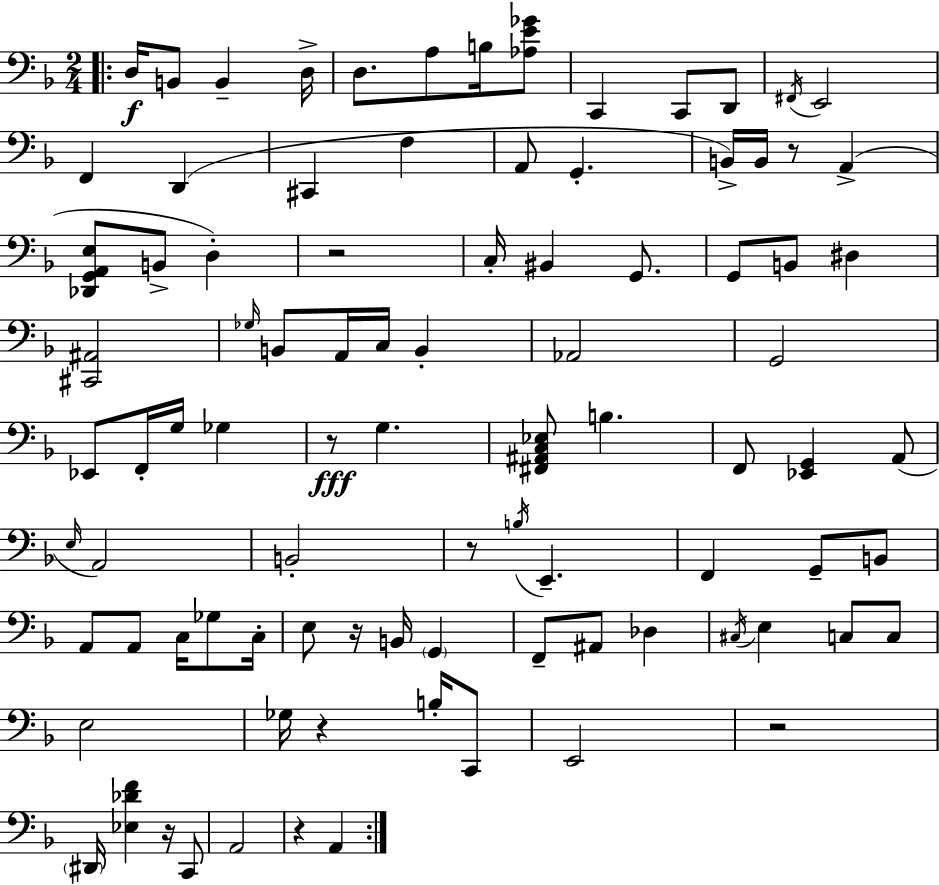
{
  \clef bass
  \numericTimeSignature
  \time 2/4
  \key f \major
  \repeat volta 2 { \bar ".|:" d16\f b,8 b,4-- d16-> | d8. a8 b16 <aes e' ges'>8 | c,4 c,8 d,8 | \acciaccatura { fis,16 } e,2 | \break f,4 d,4( | cis,4 f4 | a,8 g,4.-. | b,16->) b,16 r8 a,4->( | \break <des, g, a, e>8 b,8-> d4-.) | r2 | c16-. bis,4 g,8. | g,8 b,8 dis4 | \break <cis, ais,>2 | \grace { ges16 } b,8 a,16 c16 b,4-. | aes,2 | g,2 | \break ees,8 f,16-. g16 ges4 | r8\fff g4. | <fis, ais, c ees>8 b4. | f,8 <ees, g,>4 a,8( | \break \grace { e16 } a,2) | b,2-. | r8 \acciaccatura { b16 } e,4.-- | f,4 g,8-- b,8 | \break a,8 a,8 c16 ges8 c16-. | e8 r16 b,16 \parenthesize g,4 | f,8-- ais,8 des4 | \acciaccatura { cis16 } e4 c8 c8 | \break e2 | ges16 r4 b16-. c,8 | e,2 | r2 | \break \parenthesize dis,16 <ees des' f'>4 r16 c,8 | a,2 | r4 a,4 | }
}